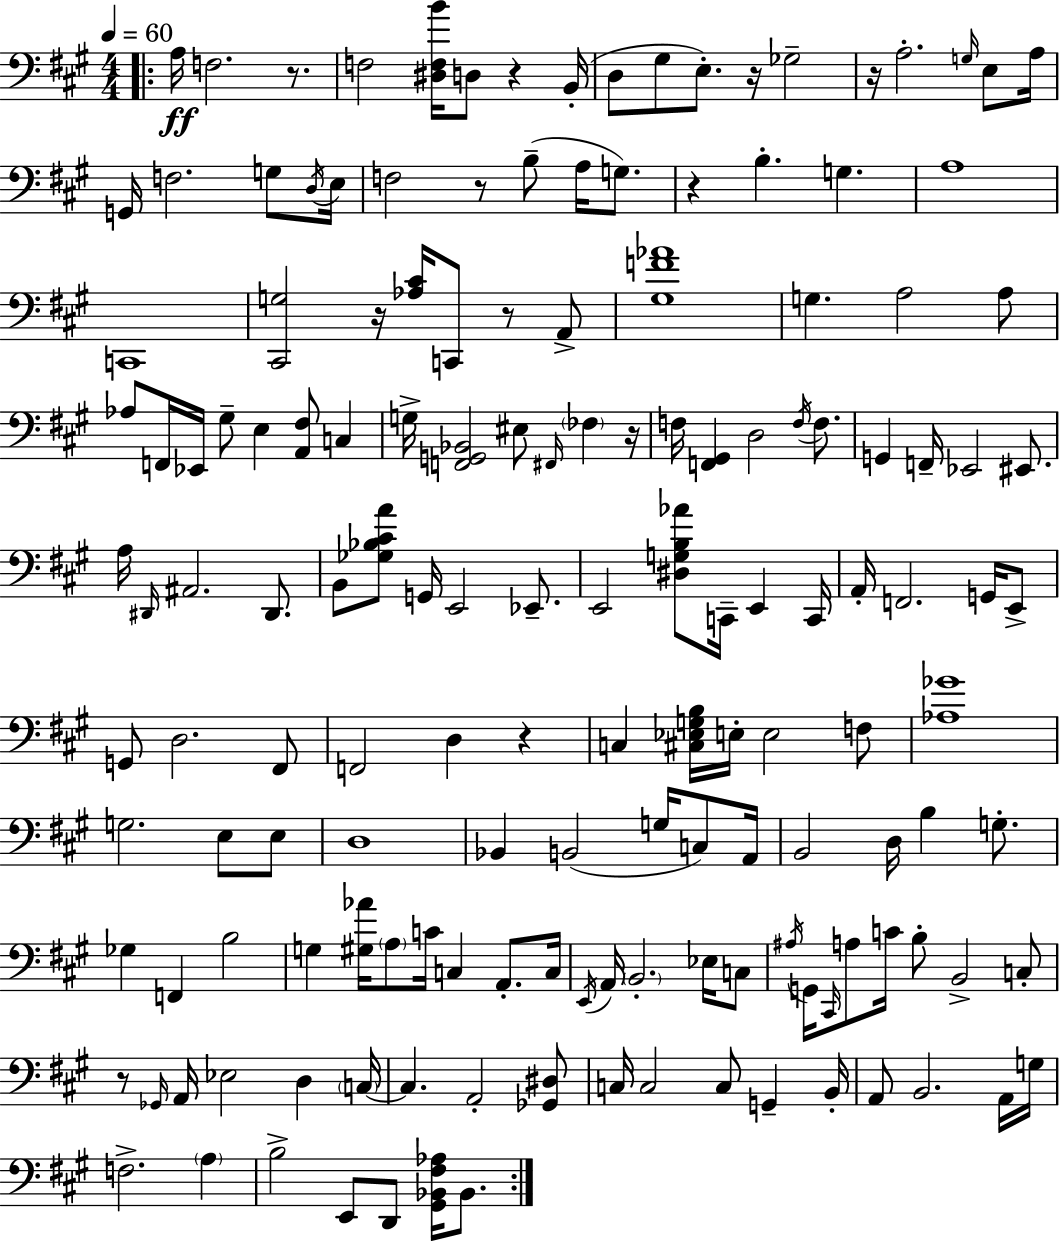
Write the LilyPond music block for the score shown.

{
  \clef bass
  \numericTimeSignature
  \time 4/4
  \key a \major
  \tempo 4 = 60
  \repeat volta 2 { \bar ".|:" a16\ff f2. r8. | f2 <dis f b'>16 d8 r4 b,16-.( | d8 gis8 e8.-.) r16 ges2-- | r16 a2.-. \grace { g16 } e8 a16 | \break g,16 f2. g8 \acciaccatura { d16 } e16 | f2 r8 b8--( a16 g8.) | r4 b4.-. g4. | a1 | \break c,1 | <cis, g>2 r16 <aes cis'>16 c,8 r8 a,8-> | <gis f' aes'>1 | g4. a2 a8 | \break aes8 f,16 ees,16 gis8-- e4 <a, fis>8 c4 | g16-> <f, g, bes,>2 eis8 \grace { fis,16 } \parenthesize fes4 r16 | f16 <f, gis,>4 d2 \acciaccatura { f16 } f8. | g,4 f,16-- ees,2 eis,8. | \break a16 \grace { dis,16 } ais,2. dis,8. | b,8 <ges bes cis' a'>8 g,16 e,2 ees,8.-- | e,2 <dis g b aes'>8 c,16-- e,4 c,16 | a,16-. f,2. g,16 e,8-> | \break g,8 d2. fis,8 | f,2 d4 r4 | c4 <cis ees g b>16 e16-. e2 f8 | <aes ges'>1 | \break g2. e8 e8 | d1 | bes,4 b,2( g16 c8) a,16 | b,2 d16 b4 g8.-. | \break ges4 f,4 b2 | g4 <gis aes'>16 \parenthesize a8 c'16 c4 a,8.-. c16 | \acciaccatura { e,16 } a,16 \parenthesize b,2.-. ees16 c8 | \acciaccatura { ais16 } g,16 \grace { cis,16 } a8 c'16 b8-. b,2-> c8-. | \break r8 \grace { ges,16 } a,16 ees2 d4 \parenthesize c16~ | c4. a,2-. <ges, dis>8 | c16 c2 c8 g,4-- b,16-. | a,8 b,2. a,16 g16 | \break f2.-> \parenthesize a4 | b2-> e,8 d,8 <gis, bes, fis aes>16 bes,8. | }
}